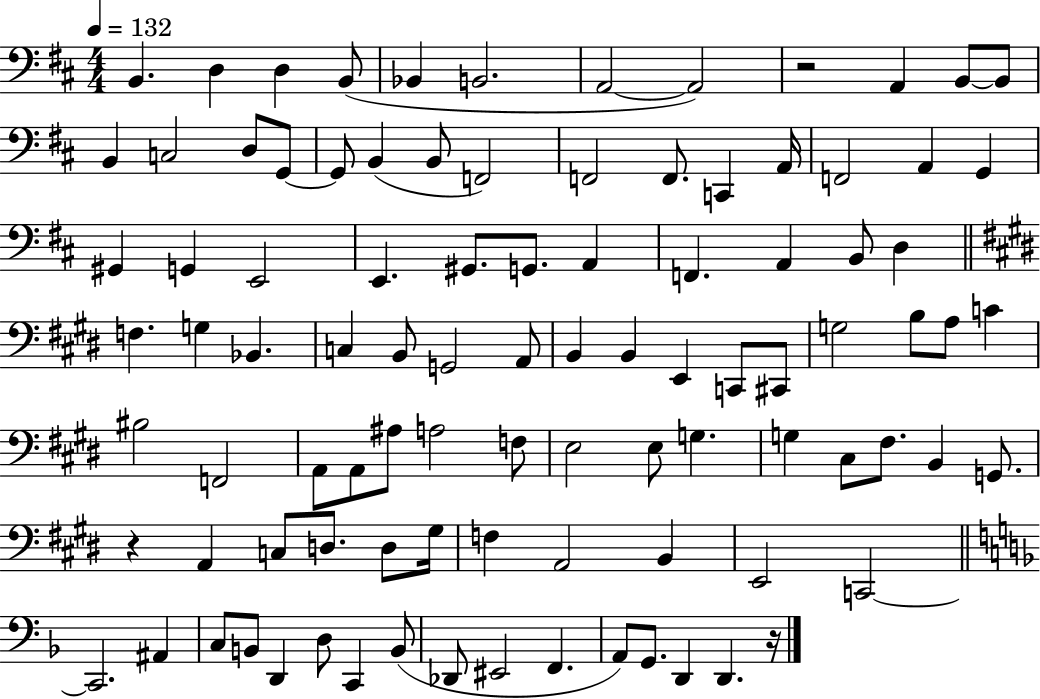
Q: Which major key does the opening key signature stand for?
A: D major